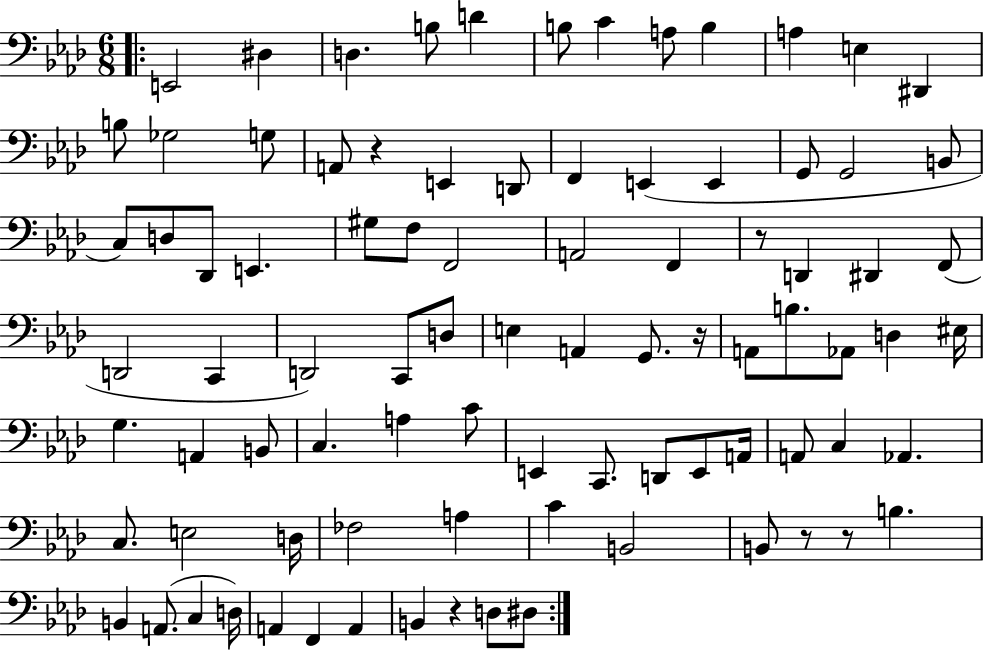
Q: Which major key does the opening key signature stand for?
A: Ab major